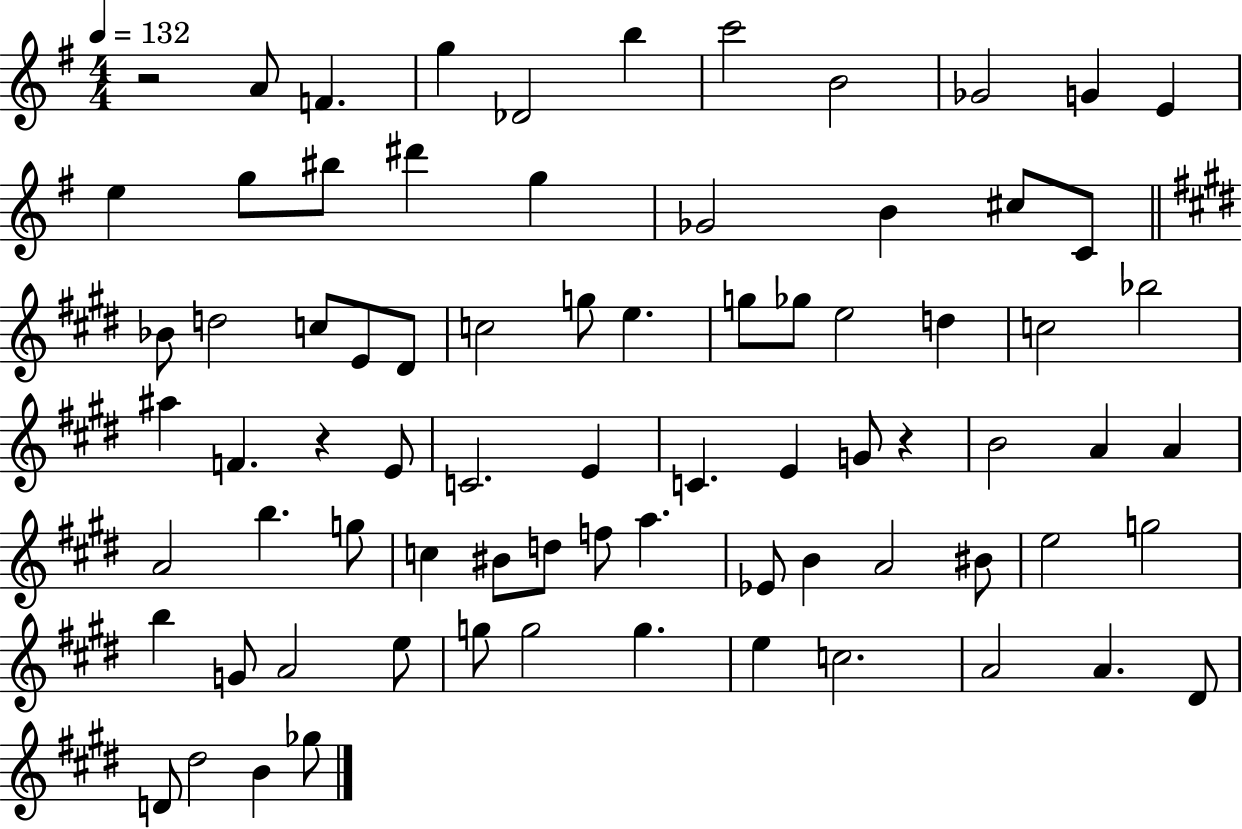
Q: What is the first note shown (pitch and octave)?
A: A4